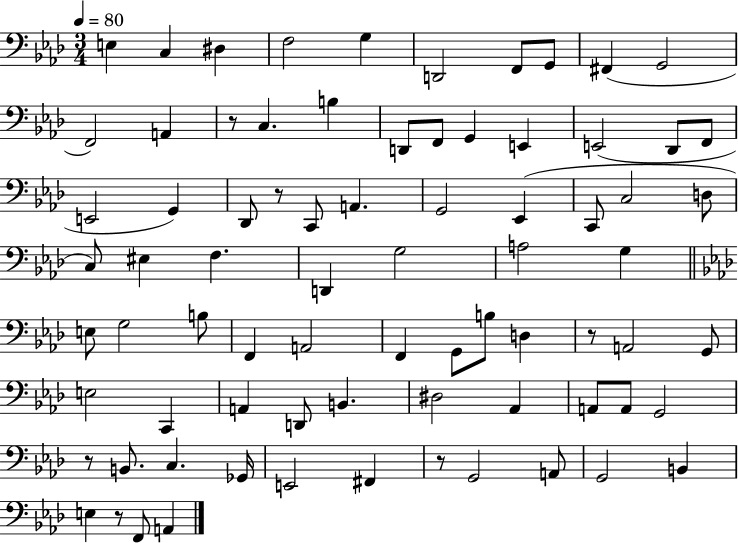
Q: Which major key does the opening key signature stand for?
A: Ab major